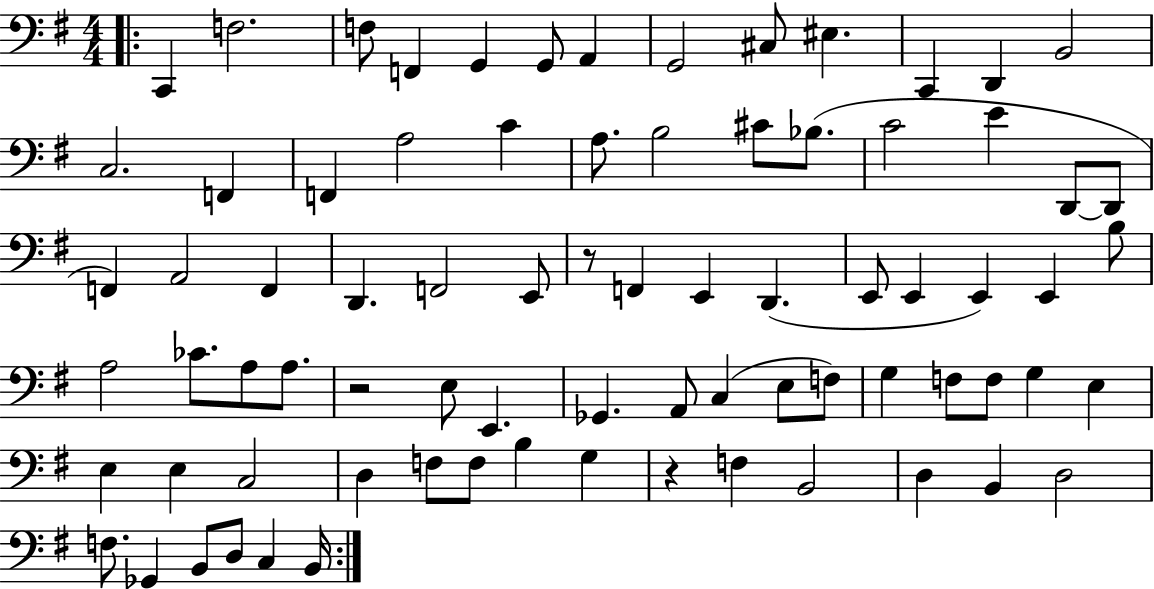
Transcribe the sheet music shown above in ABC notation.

X:1
T:
M:4/4
L:1/8
K:G clef=bass
|: C,,2 =F,6 | =F, =F,,2 G,,2 G,, A,,2 | G,,4 ^C, ^E,3 | C,,2 D,,2 B,,4 |
C,6 =F,,2 | =F,,2 A,4 C2 | A,3/2 B,4 ^C (_B,3/2 | C4 E2 D,,- D,, |
=F,,2) A,,4 =F,,2 | D,,3 =F,,4 E,, | z =F,,2 E,,2 (D,,3 | E,, E,,2 E,,2) E,,2 B, |
A,4 _C3/2 A, A,3/2 | z4 E, E,,3 | _G,,3 A,, (C,2 E, =F,) | G,2 =F, =F, G,2 E,2 |
E,2 E,2 C,4 | D,2 =F, =F, B,2 G,2 | z2 =F,2 B,,4 | D,2 B,,2 D,4 |
=F,3/2 _G,,2 B,, D, C,2 B,,/2 :|